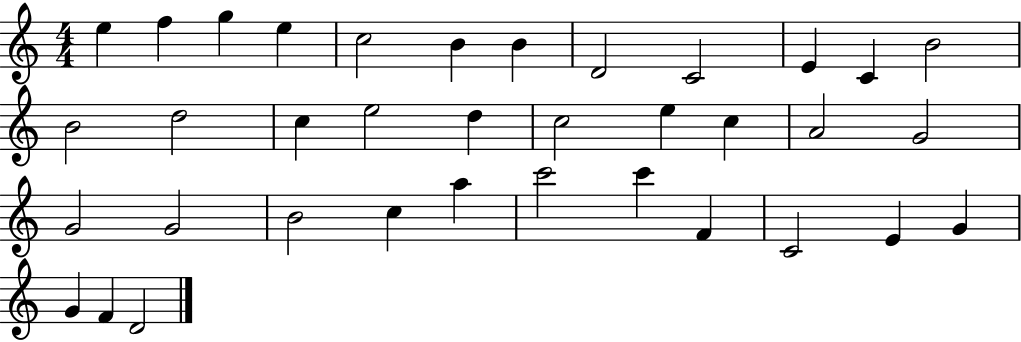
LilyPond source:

{
  \clef treble
  \numericTimeSignature
  \time 4/4
  \key c \major
  e''4 f''4 g''4 e''4 | c''2 b'4 b'4 | d'2 c'2 | e'4 c'4 b'2 | \break b'2 d''2 | c''4 e''2 d''4 | c''2 e''4 c''4 | a'2 g'2 | \break g'2 g'2 | b'2 c''4 a''4 | c'''2 c'''4 f'4 | c'2 e'4 g'4 | \break g'4 f'4 d'2 | \bar "|."
}